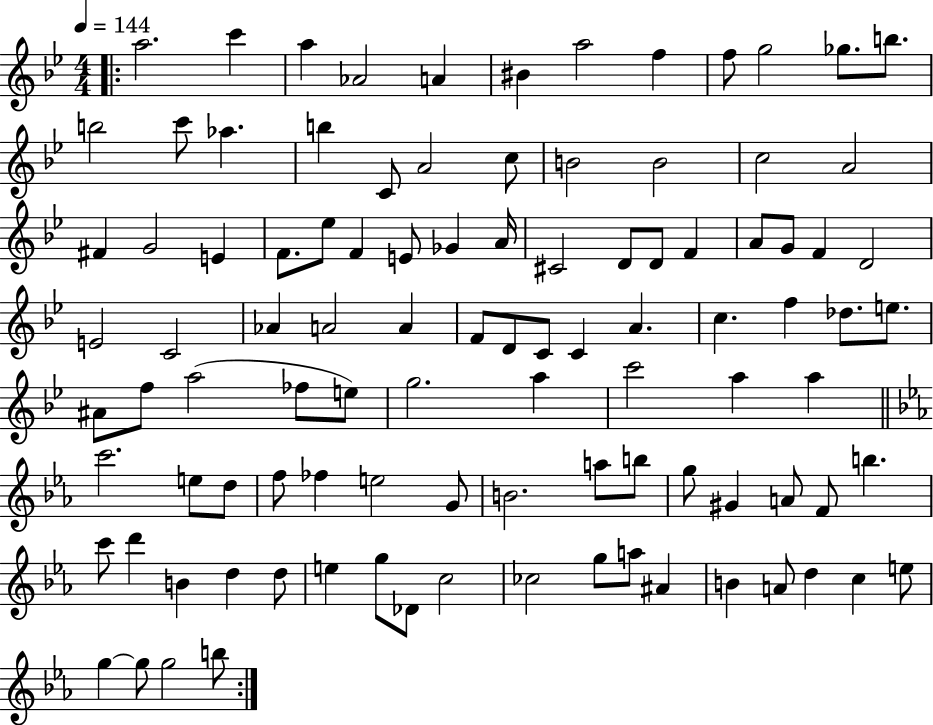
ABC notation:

X:1
T:
M:4/4
L:1/8
Q:1/4=144
K:Bb
|: a6 c'2 | a2 _A4 =A2 | ^B2 a4 f2 | f g4 _g3/2 =b3/2 |
=b4 c' _a3 | =b2 C A4 c | =B4 =B4 | c4 A4 |
^F2 G4 =E2 | F3/2 e F2 =E _G2 A/2 | ^C4 D D F2 | A G F2 D4 |
=E4 C4 | _A2 =A4 =A2 | F D C C2 A3 | c3 f2 _d3/2 =e3/2 |
^A f (=a4 _f =e) | g6 a2 | c'4 a2 a2 ||
K:Cm
c'6 =e d | f _f2 =e4 G | =B6 =a =b | g ^G2 =A F =b3 |
c' d'2 =B2 d2 d | =e2 g _D c4 | _c4 g =a ^A2 | =B2 =A d2 c2 =e |
g2- g g4 =b :|